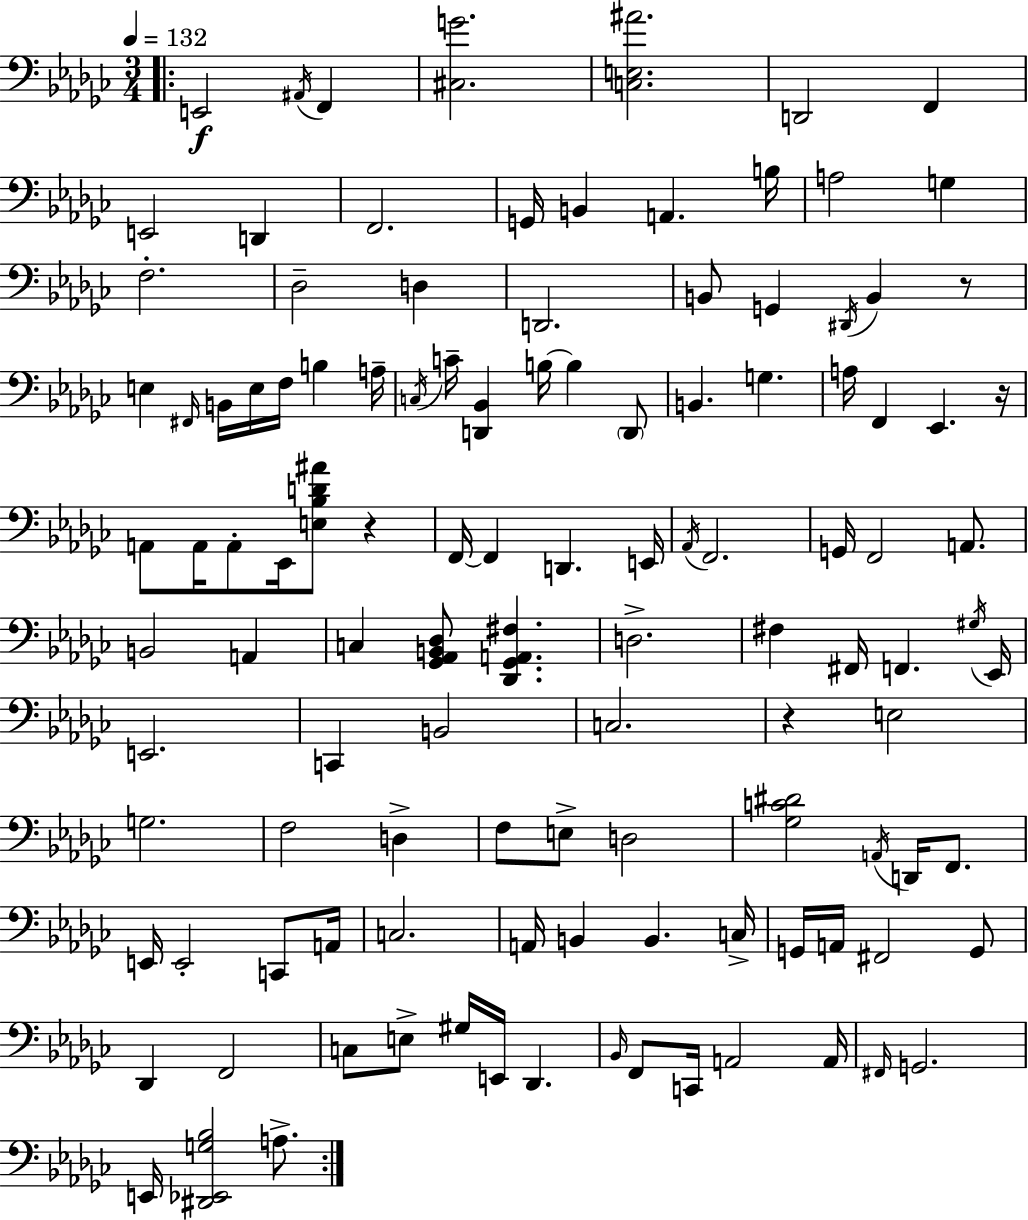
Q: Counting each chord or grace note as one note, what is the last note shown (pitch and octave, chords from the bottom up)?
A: A3